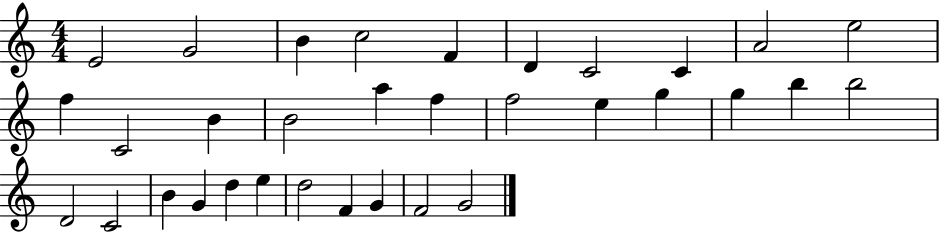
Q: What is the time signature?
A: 4/4